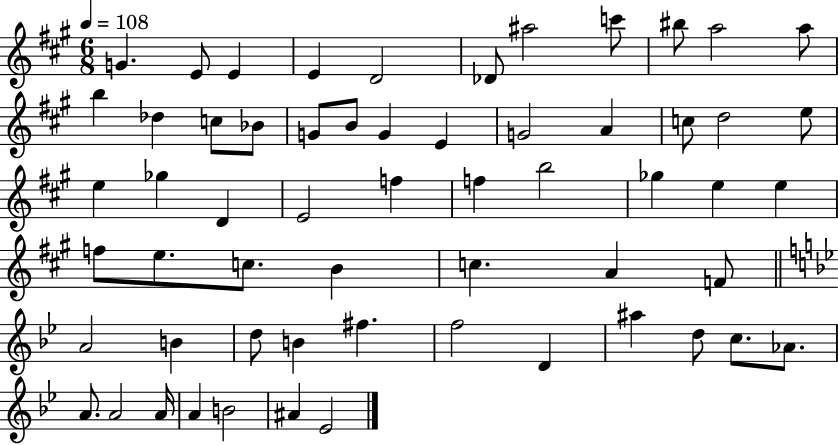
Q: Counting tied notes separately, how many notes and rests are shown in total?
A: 59